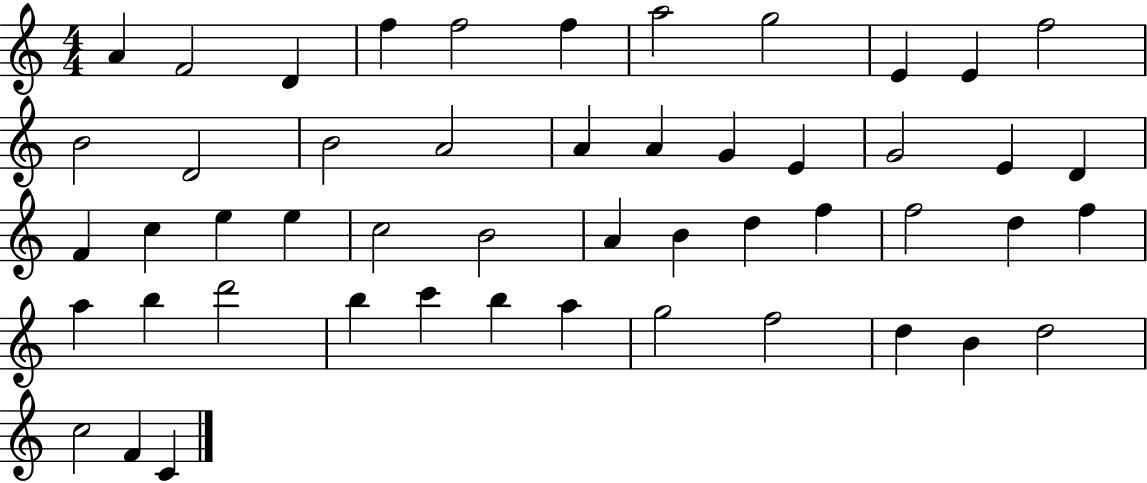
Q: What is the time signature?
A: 4/4